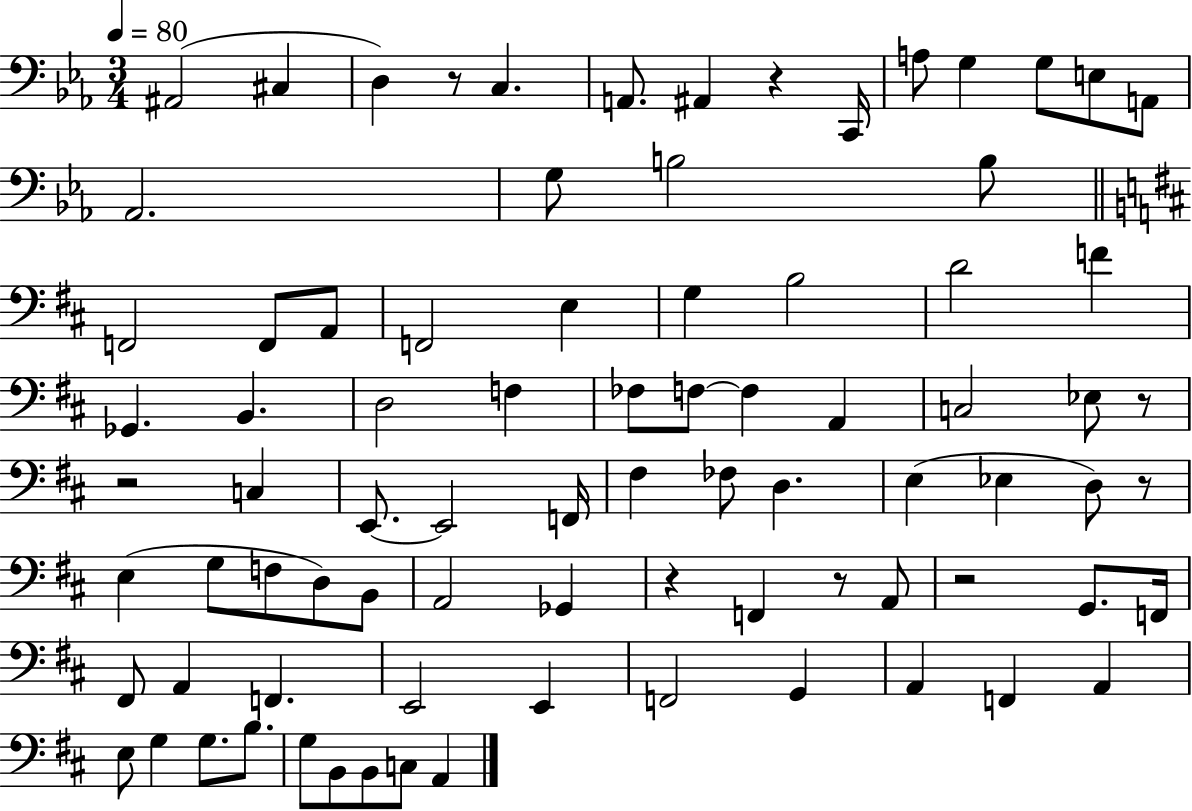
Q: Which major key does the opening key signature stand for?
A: Eb major